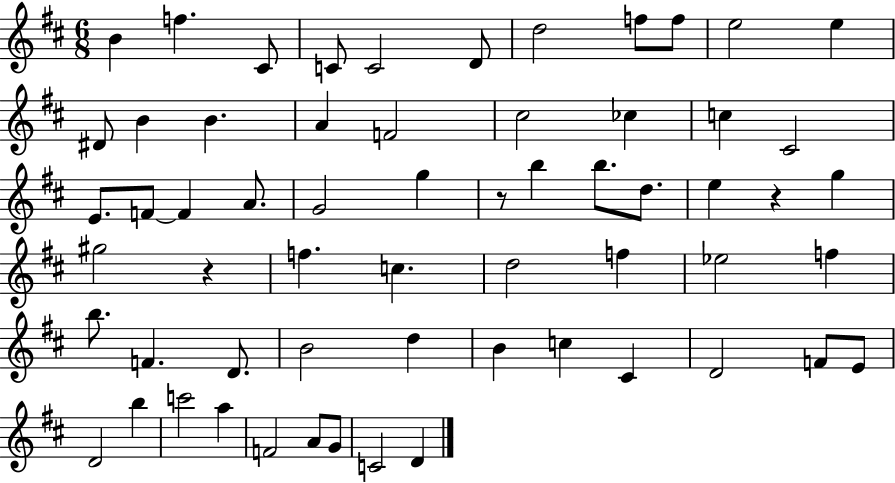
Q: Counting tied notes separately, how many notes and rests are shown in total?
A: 61